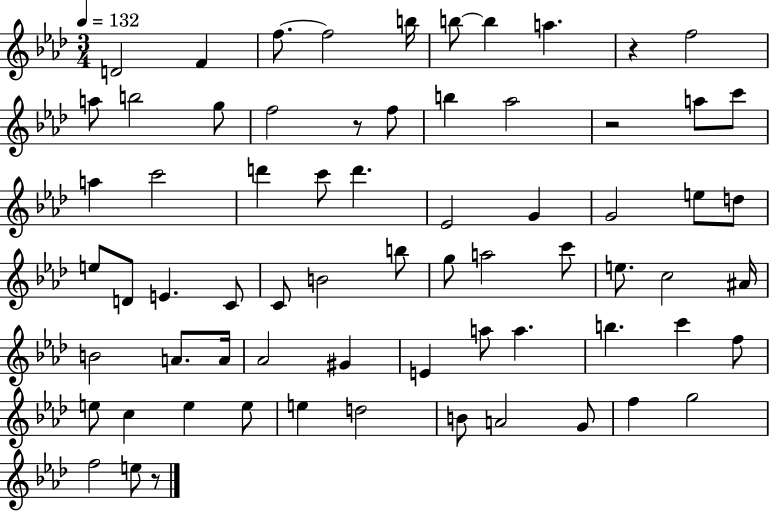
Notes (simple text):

D4/h F4/q F5/e. F5/h B5/s B5/e B5/q A5/q. R/q F5/h A5/e B5/h G5/e F5/h R/e F5/e B5/q Ab5/h R/h A5/e C6/e A5/q C6/h D6/q C6/e D6/q. Eb4/h G4/q G4/h E5/e D5/e E5/e D4/e E4/q. C4/e C4/e B4/h B5/e G5/e A5/h C6/e E5/e. C5/h A#4/s B4/h A4/e. A4/s Ab4/h G#4/q E4/q A5/e A5/q. B5/q. C6/q F5/e E5/e C5/q E5/q E5/e E5/q D5/h B4/e A4/h G4/e F5/q G5/h F5/h E5/e R/e